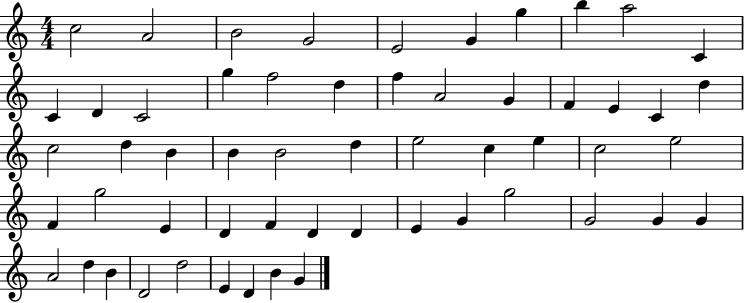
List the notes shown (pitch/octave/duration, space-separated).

C5/h A4/h B4/h G4/h E4/h G4/q G5/q B5/q A5/h C4/q C4/q D4/q C4/h G5/q F5/h D5/q F5/q A4/h G4/q F4/q E4/q C4/q D5/q C5/h D5/q B4/q B4/q B4/h D5/q E5/h C5/q E5/q C5/h E5/h F4/q G5/h E4/q D4/q F4/q D4/q D4/q E4/q G4/q G5/h G4/h G4/q G4/q A4/h D5/q B4/q D4/h D5/h E4/q D4/q B4/q G4/q